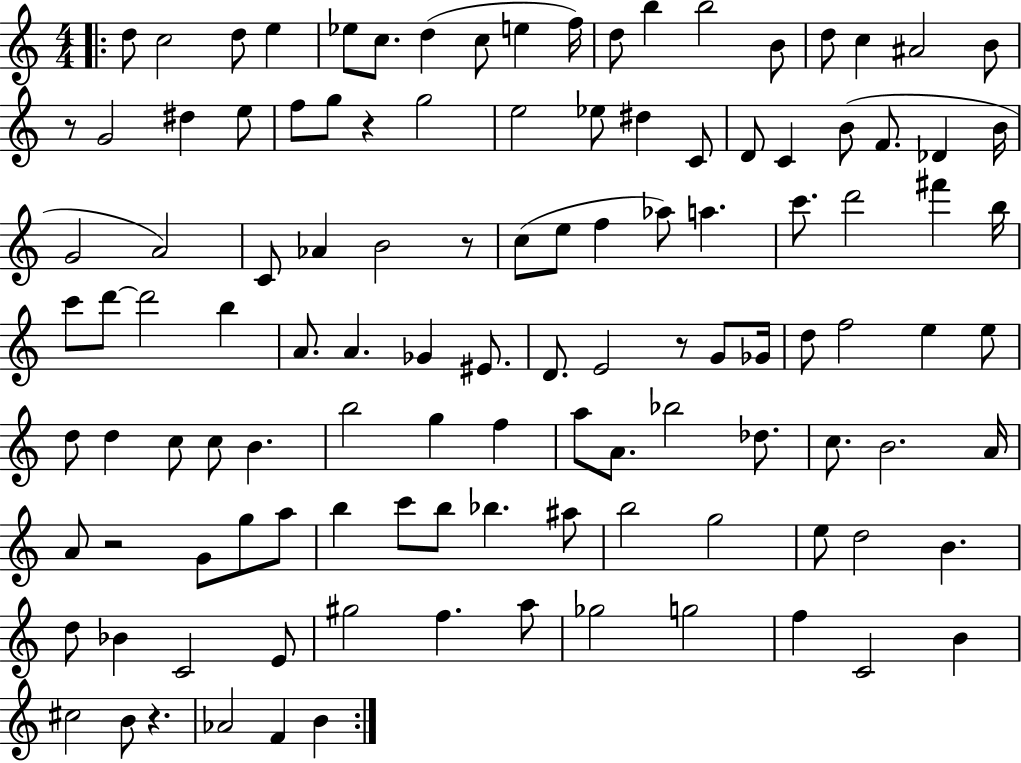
D5/e C5/h D5/e E5/q Eb5/e C5/e. D5/q C5/e E5/q F5/s D5/e B5/q B5/h B4/e D5/e C5/q A#4/h B4/e R/e G4/h D#5/q E5/e F5/e G5/e R/q G5/h E5/h Eb5/e D#5/q C4/e D4/e C4/q B4/e F4/e. Db4/q B4/s G4/h A4/h C4/e Ab4/q B4/h R/e C5/e E5/e F5/q Ab5/e A5/q. C6/e. D6/h F#6/q B5/s C6/e D6/e D6/h B5/q A4/e. A4/q. Gb4/q E#4/e. D4/e. E4/h R/e G4/e Gb4/s D5/e F5/h E5/q E5/e D5/e D5/q C5/e C5/e B4/q. B5/h G5/q F5/q A5/e A4/e. Bb5/h Db5/e. C5/e. B4/h. A4/s A4/e R/h G4/e G5/e A5/e B5/q C6/e B5/e Bb5/q. A#5/e B5/h G5/h E5/e D5/h B4/q. D5/e Bb4/q C4/h E4/e G#5/h F5/q. A5/e Gb5/h G5/h F5/q C4/h B4/q C#5/h B4/e R/q. Ab4/h F4/q B4/q